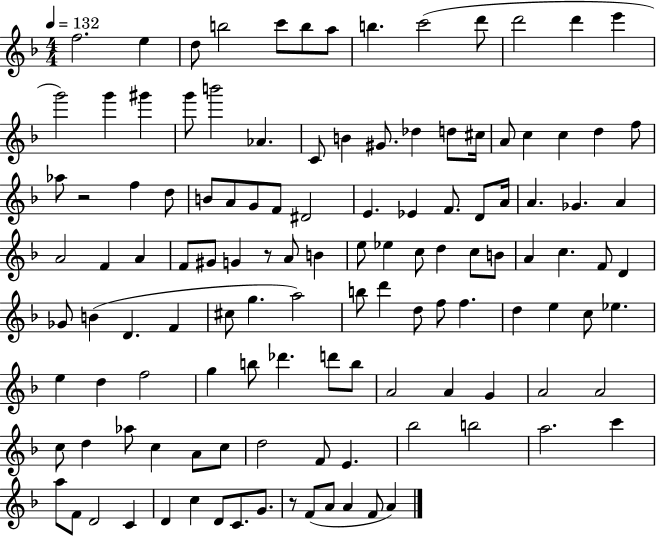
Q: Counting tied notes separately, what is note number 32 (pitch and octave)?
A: F5